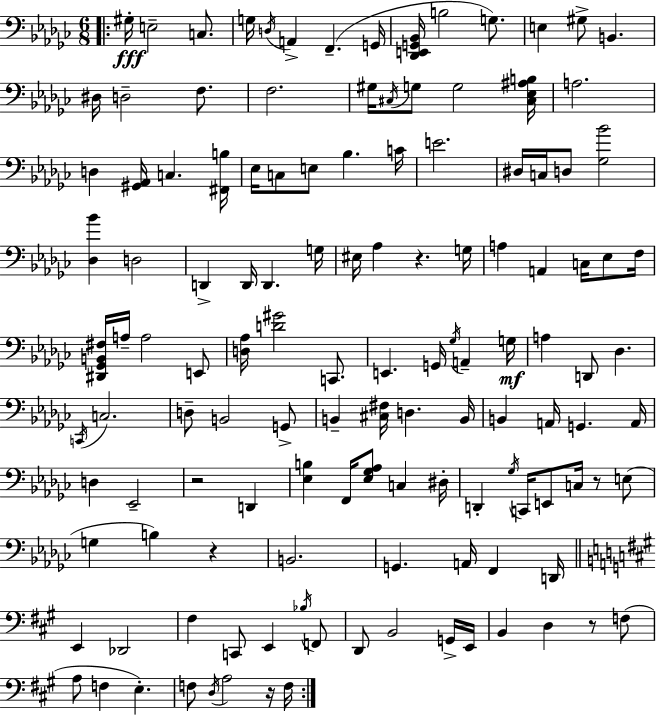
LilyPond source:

{
  \clef bass
  \numericTimeSignature
  \time 6/8
  \key ees \minor
  \repeat volta 2 { \bar ".|:" gis16-.\fff e2-- c8. | g16 \acciaccatura { d16 } a,4-> f,4.--( g,16 | <des, e, g, bes,>16 b2 g8.) | e4 gis8-> b,4. | \break dis16 d2-- f8. | f2. | gis16 \acciaccatura { cis16 } g8 g2 <cis ees ais b>16 | a2. | \break d4 <gis, aes,>16 c4. <fis, b>16 | ees16 c8 e8 bes4. c'16 | e'2. | dis16 c16 d8 <ges bes'>2 | \break <des bes'>4 d2 | d,4-> d,16 d,4. g16 | eis16 aes4 r4. g16 | a4 a,4 c16 ees8 f16 | \break <dis, ges, b, fis>16 a16-- a2 e,8 | <d aes>16 <d' gis'>2 c,8. | e,4. g,16 \acciaccatura { ges16 } a,4-- g16\mf | a4 d,8 des4. | \break \acciaccatura { c,16 } c2. | d8-- b,2 g,8-> | b,4-- <cis fis>16 d4. b,16 | b,4 a,16 g,4. a,16 | \break d4 ees,2-- | r2 d,4 | <ees b>4 f,16 <ees ges aes>8 c4 dis16-. | d,4-. \acciaccatura { ges16 } c,16 e,8 c16 r8 e8( | \break g4 b4) r4 | b,2. | g,4. a,16 f,4 d,16 | \bar "||" \break \key a \major e,4 des,2 | fis4 c,8 e,4 \acciaccatura { bes16 } f,8 | d,8 b,2 g,16-> e,16 | b,4 d4 r8 f8( | \break a8 f4 e4.-.) | f8 \acciaccatura { d16 } a2 r16 f16 | }
}